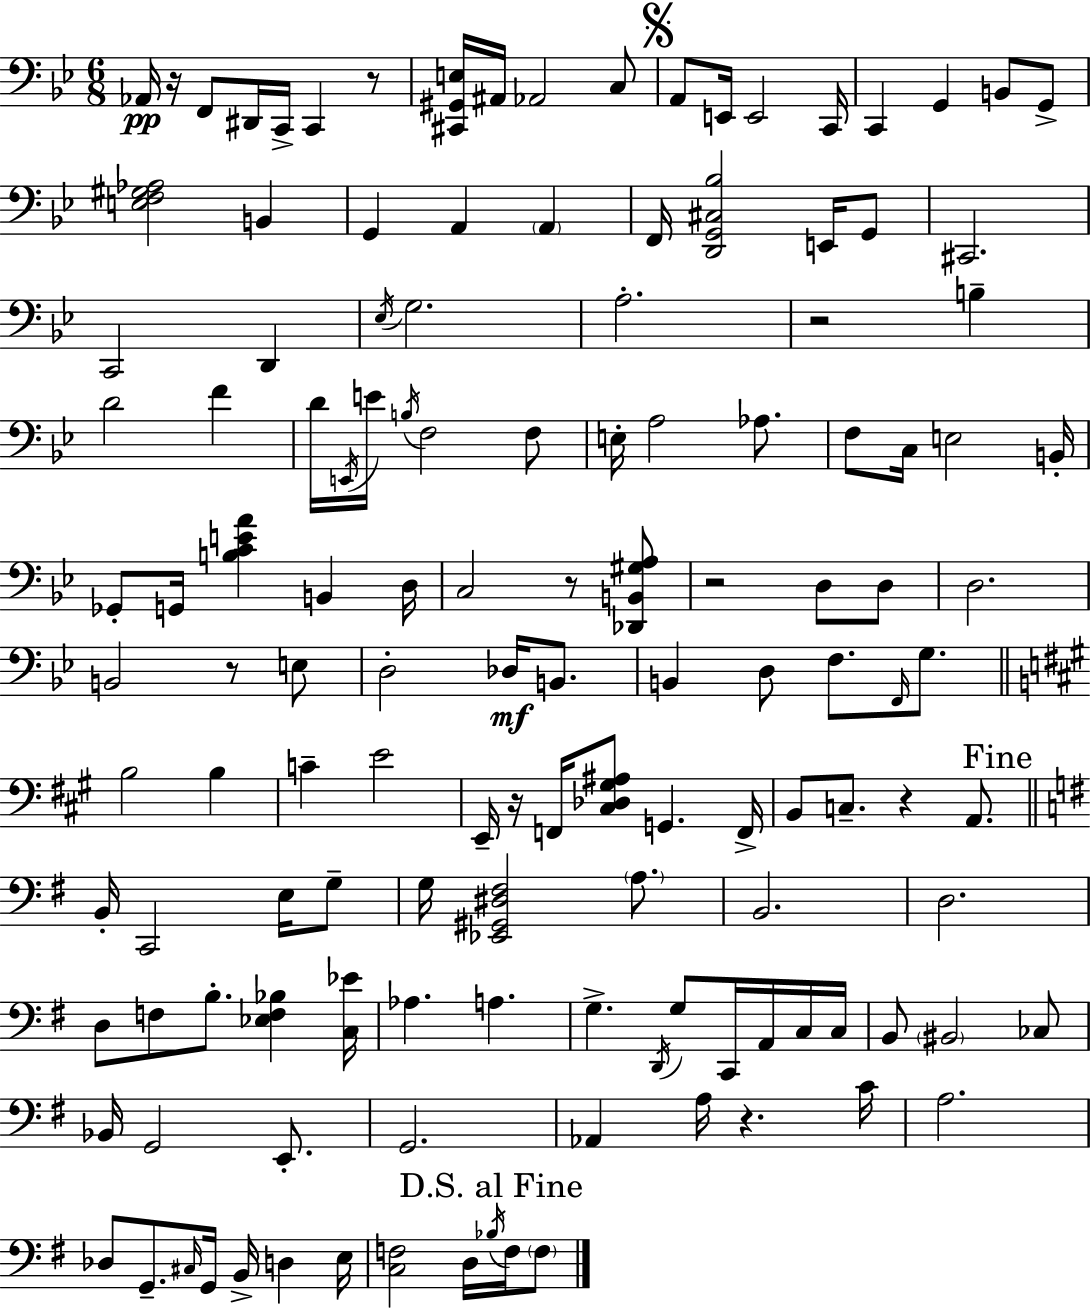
X:1
T:
M:6/8
L:1/8
K:Bb clef=bass
!pp!_A,,/2 z/2 F,, ^D,,/2 !accent!C,,/2 C,,2 z | [^C,,^G,,=E,]/2 ^A,,/2 _A,,4 =C, !segno!| A,, =E,,/2 =E,,4 C,,/2 | C,,2 G,,2 =B,, !accent!G,, |
[=E,F,^G,_A,]4 =B,,2 | G,,2 A,,2 A,,2 | F,,/2 [D,,G,,^C,B,]4 =E,,/2 G,, | ^C,,6 |
C,,4 D,,2 | {/E,/2} G,6 | .A,6 | z4 !tenuto!=B,2 |
D4 F2 | D/2 {/=E,,/2} =E/2 {/=B,/2} F,4 F, | .=E,/2 A,4 _A,3/2 | F, C,/2 =E,4 .=B,,/2 |
._G,, =G,,/2 [=B,C=EA]2 =B,,2 D,/2 | C,4 z [_D,,=B,,^G,A,] | z4 D, D, | D,6 |
=B,,4 z =E, | .D,4 !mf!_D,/2 =B,,3/2 | =B,,2 D, F,3/2 {F,,/2} G,3/2 ||
K:A clef=bass
B,4 B,2 | !tenuto!=C2 E4 | !tenuto!E,,/2 z/2 =F,,/2 [C,_D,G,^A,] =G,,3 !accent!=F,,/2 | B,, !tenuto!=C,3/2 z2 A,,3/2 "^Fine"||
K:G clef=bass
.B,,/2 C,,4 E,/2 !tenuto!G, | G,/2 [_E,,^G,,^D,F,]4 A,3/2 | B,,6 | D,6 |
D, =F, .B,3/2 [_E,=F,_B,]2 [C,_E]/2 | _A,3 =A,3 | !accent!G,3 {/D,,/2} G, C,,/2 A,,/2 C,/2 C,/2 | B,, ^B,,4 _C, |
_B,,/2 G,,4 .E,,3/2 | G,,6 | _A,,2 =A,/2 z3 C/2 | A,6 |
_D, !tenuto!G,,3/2 {^C,/2} G,,/2 !accent!B,,/2 =D,2 E,/2 | [C,=F,]4 D,/2 {/_B,/2} =F,/2 =F, "^D.S. al Fine"|]